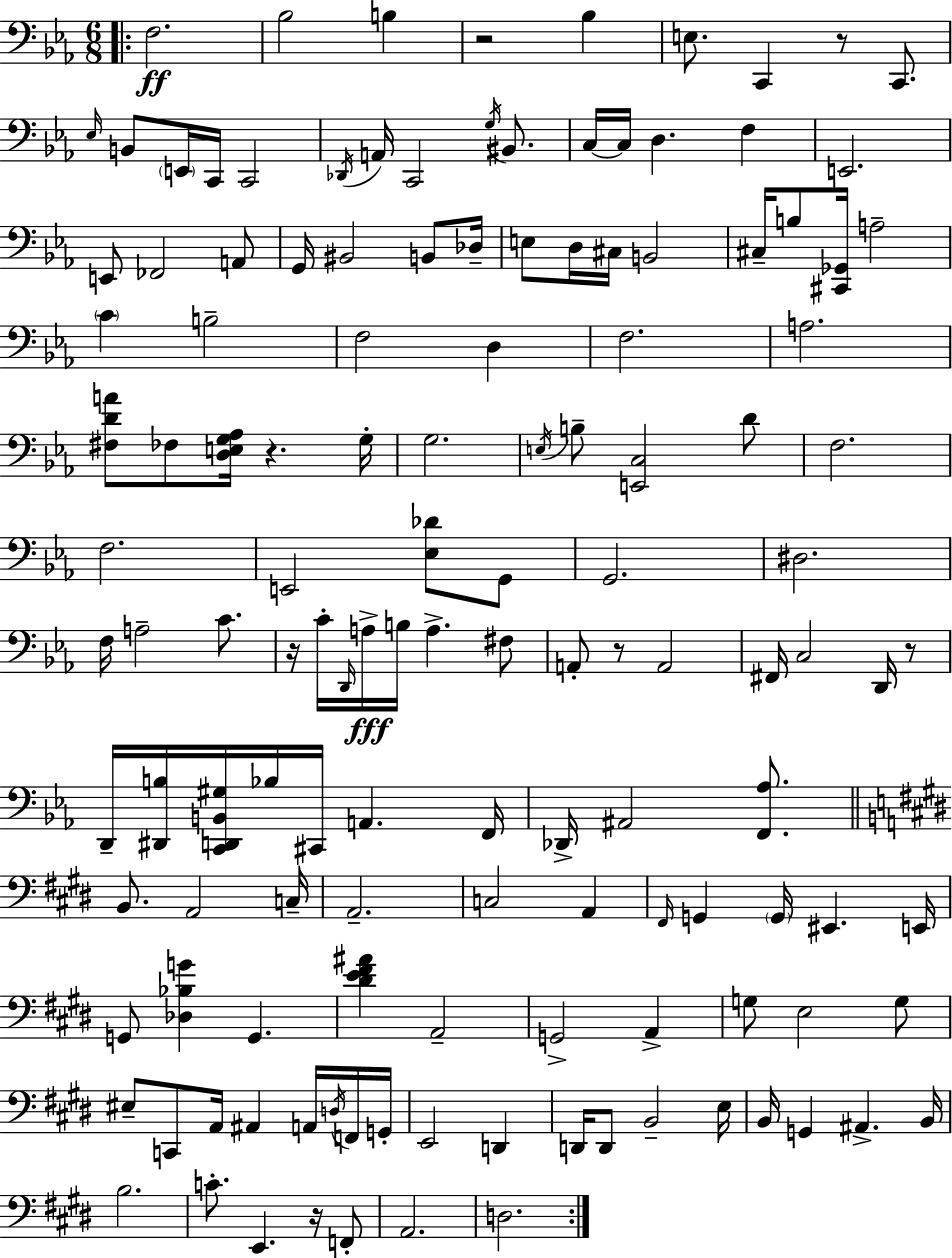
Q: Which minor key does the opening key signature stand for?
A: C minor